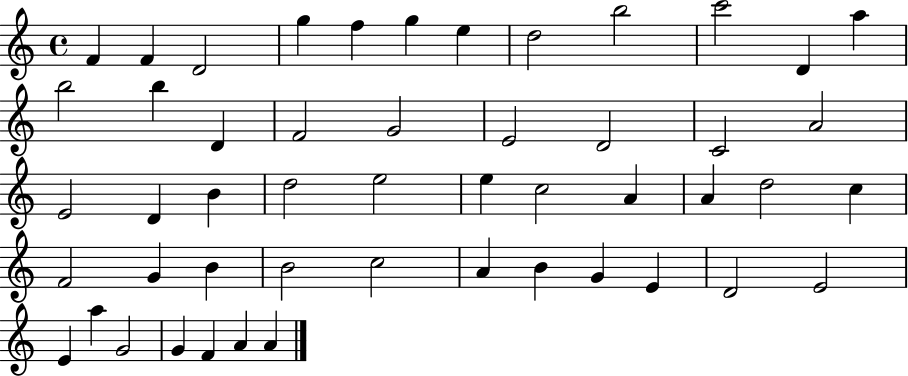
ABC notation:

X:1
T:
M:C
L:1/8
K:C
F2 F2 D4 | g2 f2 g2 e2 | d4 b4 | c'4 D2 a2 |
b4 b2 D2 | F4 G4 | E4 D4 | C4 A4 |
E4 D2 B2 | d4 e4 | e2 c4 A2 | A2 d4 c2 |
F4 G2 B2 | B4 c4 | A2 B2 G2 E2 | D4 E4 |
E2 a2 G4 | G2 F2 A2 A2 |]